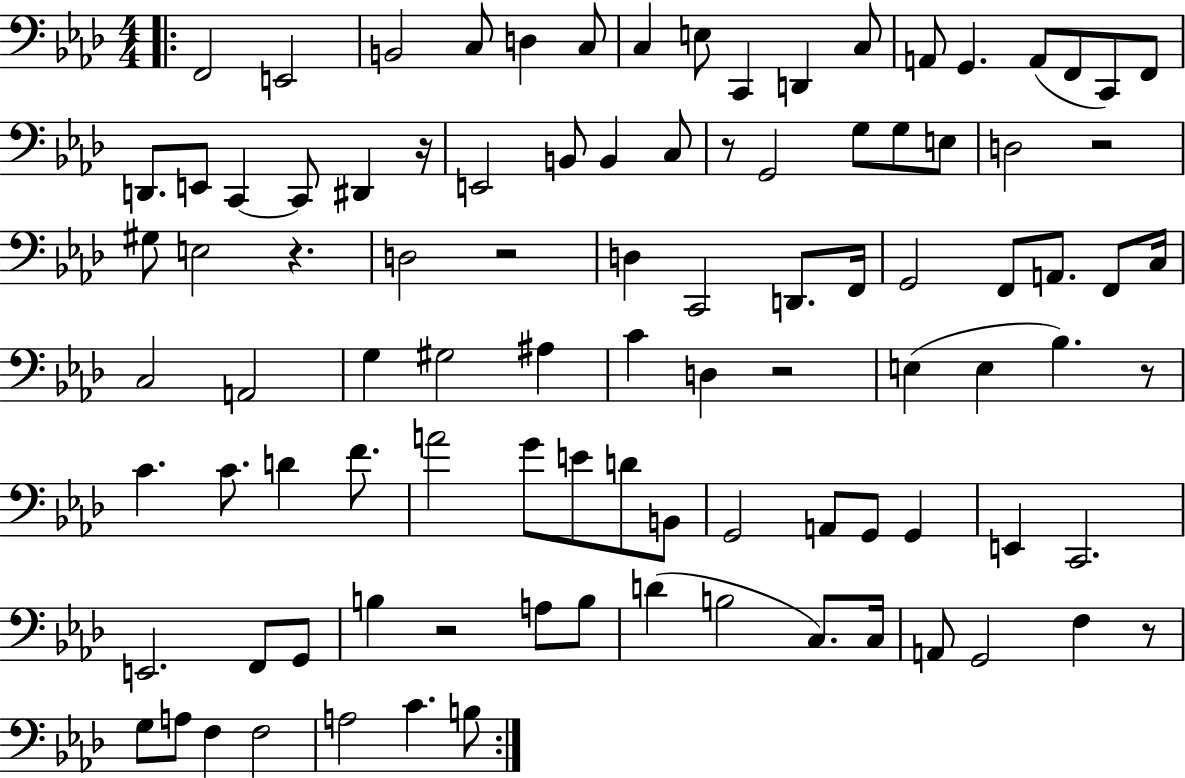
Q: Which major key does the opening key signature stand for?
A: Ab major